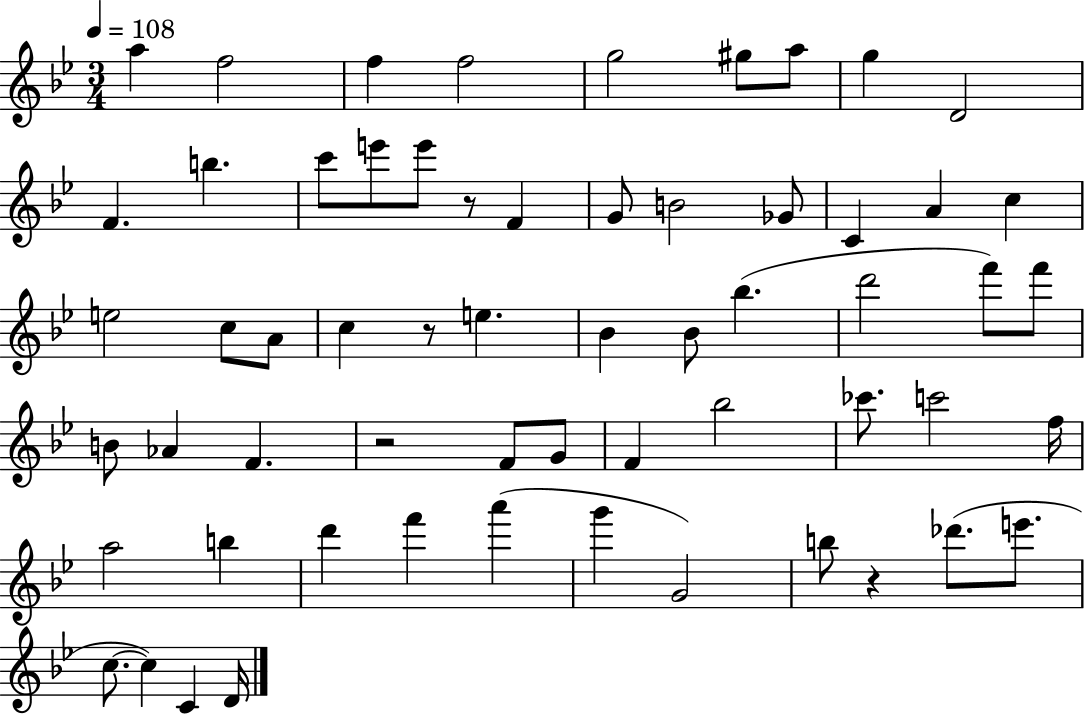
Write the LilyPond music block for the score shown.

{
  \clef treble
  \numericTimeSignature
  \time 3/4
  \key bes \major
  \tempo 4 = 108
  a''4 f''2 | f''4 f''2 | g''2 gis''8 a''8 | g''4 d'2 | \break f'4. b''4. | c'''8 e'''8 e'''8 r8 f'4 | g'8 b'2 ges'8 | c'4 a'4 c''4 | \break e''2 c''8 a'8 | c''4 r8 e''4. | bes'4 bes'8 bes''4.( | d'''2 f'''8) f'''8 | \break b'8 aes'4 f'4. | r2 f'8 g'8 | f'4 bes''2 | ces'''8. c'''2 f''16 | \break a''2 b''4 | d'''4 f'''4 a'''4( | g'''4 g'2) | b''8 r4 des'''8.( e'''8. | \break c''8.~ c''4) c'4 d'16 | \bar "|."
}